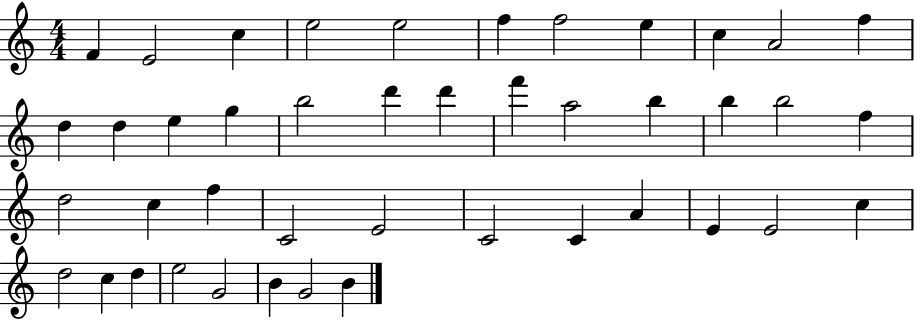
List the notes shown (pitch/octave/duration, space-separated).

F4/q E4/h C5/q E5/h E5/h F5/q F5/h E5/q C5/q A4/h F5/q D5/q D5/q E5/q G5/q B5/h D6/q D6/q F6/q A5/h B5/q B5/q B5/h F5/q D5/h C5/q F5/q C4/h E4/h C4/h C4/q A4/q E4/q E4/h C5/q D5/h C5/q D5/q E5/h G4/h B4/q G4/h B4/q